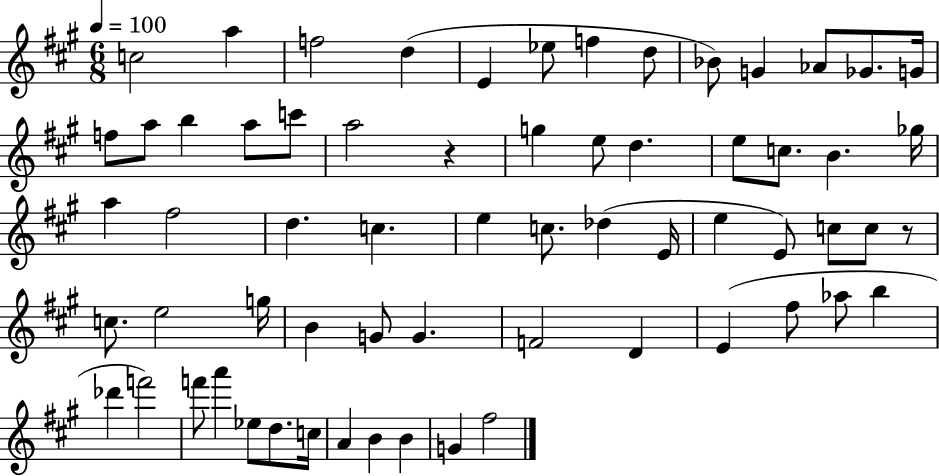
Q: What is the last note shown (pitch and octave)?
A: F#5